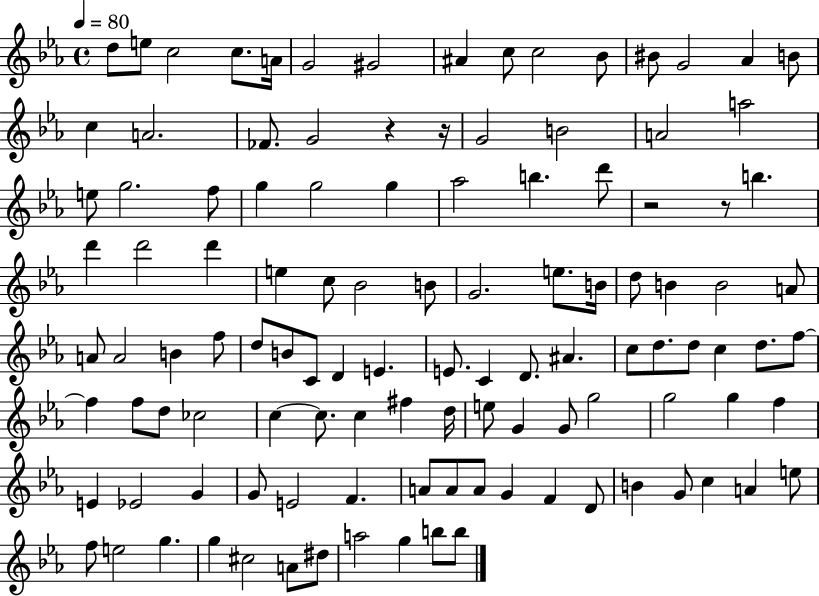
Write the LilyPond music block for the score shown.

{
  \clef treble
  \time 4/4
  \defaultTimeSignature
  \key ees \major
  \tempo 4 = 80
  d''8 e''8 c''2 c''8. a'16 | g'2 gis'2 | ais'4 c''8 c''2 bes'8 | bis'8 g'2 aes'4 b'8 | \break c''4 a'2. | fes'8. g'2 r4 r16 | g'2 b'2 | a'2 a''2 | \break e''8 g''2. f''8 | g''4 g''2 g''4 | aes''2 b''4. d'''8 | r2 r8 b''4. | \break d'''4 d'''2 d'''4 | e''4 c''8 bes'2 b'8 | g'2. e''8. b'16 | d''8 b'4 b'2 a'8 | \break a'8 a'2 b'4 f''8 | d''8 b'8 c'8 d'4 e'4. | e'8. c'4 d'8. ais'4. | c''8 d''8. d''8 c''4 d''8. f''8~ | \break f''4 f''8 d''8 ces''2 | c''4~ c''8. c''4 fis''4 d''16 | e''8 g'4 g'8 g''2 | g''2 g''4 f''4 | \break e'4 ees'2 g'4 | g'8 e'2 f'4. | a'8 a'8 a'8 g'4 f'4 d'8 | b'4 g'8 c''4 a'4 e''8 | \break f''8 e''2 g''4. | g''4 cis''2 a'8 dis''8 | a''2 g''4 b''8 b''8 | \bar "|."
}